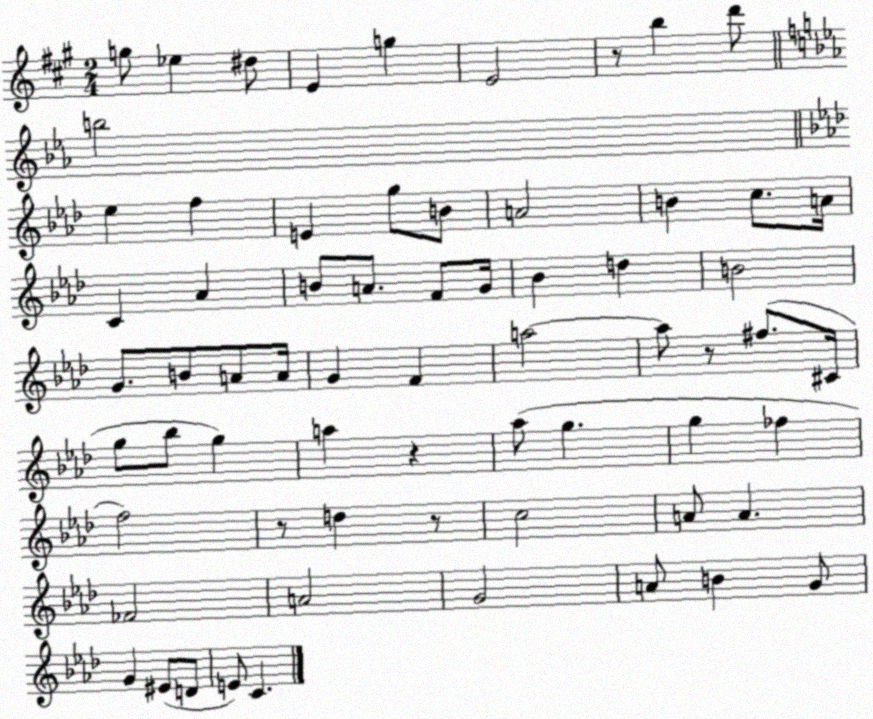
X:1
T:
M:2/4
L:1/8
K:A
=g _e2 ^d | E2 =g2 | E4 | z b2 d' ||
K:Eb
=b4 ||
K:Ab
e2 f2 | =E2 g =B | =A4 | =B2 c3/2 =A/2 |
C2 A2 | =B =A3/2 F G/2 | B2 =d2 | =B4 |
G3/2 =B =A =A/2 | G2 F2 | =a4- | =a z (^f3/2 ^C/2 |
g b g2) | =a2 z2 | (a g3 | g2 _f2 |
f4) | z =d2 z | c4 | =A =A3 |
_F4 | =A4 | G4 | =A =B2 G |
G2 (^E =D | =E) C3 |]